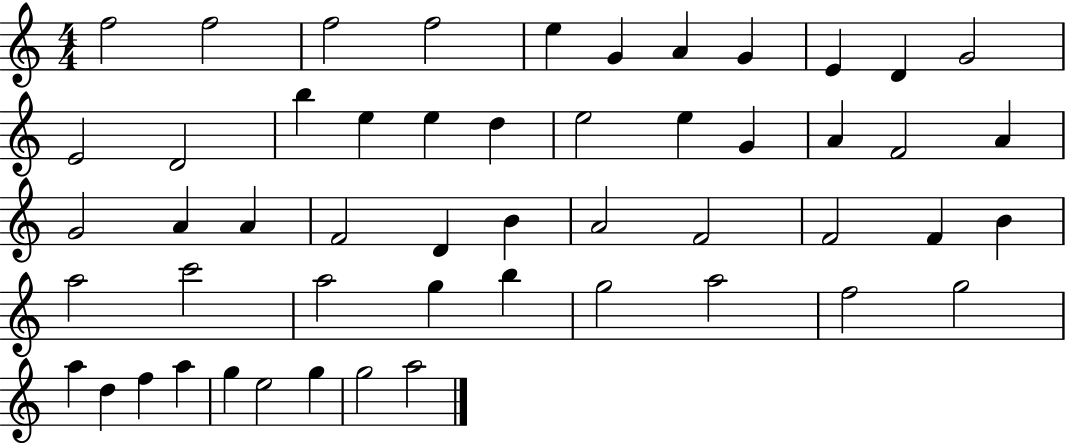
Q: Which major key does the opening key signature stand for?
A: C major